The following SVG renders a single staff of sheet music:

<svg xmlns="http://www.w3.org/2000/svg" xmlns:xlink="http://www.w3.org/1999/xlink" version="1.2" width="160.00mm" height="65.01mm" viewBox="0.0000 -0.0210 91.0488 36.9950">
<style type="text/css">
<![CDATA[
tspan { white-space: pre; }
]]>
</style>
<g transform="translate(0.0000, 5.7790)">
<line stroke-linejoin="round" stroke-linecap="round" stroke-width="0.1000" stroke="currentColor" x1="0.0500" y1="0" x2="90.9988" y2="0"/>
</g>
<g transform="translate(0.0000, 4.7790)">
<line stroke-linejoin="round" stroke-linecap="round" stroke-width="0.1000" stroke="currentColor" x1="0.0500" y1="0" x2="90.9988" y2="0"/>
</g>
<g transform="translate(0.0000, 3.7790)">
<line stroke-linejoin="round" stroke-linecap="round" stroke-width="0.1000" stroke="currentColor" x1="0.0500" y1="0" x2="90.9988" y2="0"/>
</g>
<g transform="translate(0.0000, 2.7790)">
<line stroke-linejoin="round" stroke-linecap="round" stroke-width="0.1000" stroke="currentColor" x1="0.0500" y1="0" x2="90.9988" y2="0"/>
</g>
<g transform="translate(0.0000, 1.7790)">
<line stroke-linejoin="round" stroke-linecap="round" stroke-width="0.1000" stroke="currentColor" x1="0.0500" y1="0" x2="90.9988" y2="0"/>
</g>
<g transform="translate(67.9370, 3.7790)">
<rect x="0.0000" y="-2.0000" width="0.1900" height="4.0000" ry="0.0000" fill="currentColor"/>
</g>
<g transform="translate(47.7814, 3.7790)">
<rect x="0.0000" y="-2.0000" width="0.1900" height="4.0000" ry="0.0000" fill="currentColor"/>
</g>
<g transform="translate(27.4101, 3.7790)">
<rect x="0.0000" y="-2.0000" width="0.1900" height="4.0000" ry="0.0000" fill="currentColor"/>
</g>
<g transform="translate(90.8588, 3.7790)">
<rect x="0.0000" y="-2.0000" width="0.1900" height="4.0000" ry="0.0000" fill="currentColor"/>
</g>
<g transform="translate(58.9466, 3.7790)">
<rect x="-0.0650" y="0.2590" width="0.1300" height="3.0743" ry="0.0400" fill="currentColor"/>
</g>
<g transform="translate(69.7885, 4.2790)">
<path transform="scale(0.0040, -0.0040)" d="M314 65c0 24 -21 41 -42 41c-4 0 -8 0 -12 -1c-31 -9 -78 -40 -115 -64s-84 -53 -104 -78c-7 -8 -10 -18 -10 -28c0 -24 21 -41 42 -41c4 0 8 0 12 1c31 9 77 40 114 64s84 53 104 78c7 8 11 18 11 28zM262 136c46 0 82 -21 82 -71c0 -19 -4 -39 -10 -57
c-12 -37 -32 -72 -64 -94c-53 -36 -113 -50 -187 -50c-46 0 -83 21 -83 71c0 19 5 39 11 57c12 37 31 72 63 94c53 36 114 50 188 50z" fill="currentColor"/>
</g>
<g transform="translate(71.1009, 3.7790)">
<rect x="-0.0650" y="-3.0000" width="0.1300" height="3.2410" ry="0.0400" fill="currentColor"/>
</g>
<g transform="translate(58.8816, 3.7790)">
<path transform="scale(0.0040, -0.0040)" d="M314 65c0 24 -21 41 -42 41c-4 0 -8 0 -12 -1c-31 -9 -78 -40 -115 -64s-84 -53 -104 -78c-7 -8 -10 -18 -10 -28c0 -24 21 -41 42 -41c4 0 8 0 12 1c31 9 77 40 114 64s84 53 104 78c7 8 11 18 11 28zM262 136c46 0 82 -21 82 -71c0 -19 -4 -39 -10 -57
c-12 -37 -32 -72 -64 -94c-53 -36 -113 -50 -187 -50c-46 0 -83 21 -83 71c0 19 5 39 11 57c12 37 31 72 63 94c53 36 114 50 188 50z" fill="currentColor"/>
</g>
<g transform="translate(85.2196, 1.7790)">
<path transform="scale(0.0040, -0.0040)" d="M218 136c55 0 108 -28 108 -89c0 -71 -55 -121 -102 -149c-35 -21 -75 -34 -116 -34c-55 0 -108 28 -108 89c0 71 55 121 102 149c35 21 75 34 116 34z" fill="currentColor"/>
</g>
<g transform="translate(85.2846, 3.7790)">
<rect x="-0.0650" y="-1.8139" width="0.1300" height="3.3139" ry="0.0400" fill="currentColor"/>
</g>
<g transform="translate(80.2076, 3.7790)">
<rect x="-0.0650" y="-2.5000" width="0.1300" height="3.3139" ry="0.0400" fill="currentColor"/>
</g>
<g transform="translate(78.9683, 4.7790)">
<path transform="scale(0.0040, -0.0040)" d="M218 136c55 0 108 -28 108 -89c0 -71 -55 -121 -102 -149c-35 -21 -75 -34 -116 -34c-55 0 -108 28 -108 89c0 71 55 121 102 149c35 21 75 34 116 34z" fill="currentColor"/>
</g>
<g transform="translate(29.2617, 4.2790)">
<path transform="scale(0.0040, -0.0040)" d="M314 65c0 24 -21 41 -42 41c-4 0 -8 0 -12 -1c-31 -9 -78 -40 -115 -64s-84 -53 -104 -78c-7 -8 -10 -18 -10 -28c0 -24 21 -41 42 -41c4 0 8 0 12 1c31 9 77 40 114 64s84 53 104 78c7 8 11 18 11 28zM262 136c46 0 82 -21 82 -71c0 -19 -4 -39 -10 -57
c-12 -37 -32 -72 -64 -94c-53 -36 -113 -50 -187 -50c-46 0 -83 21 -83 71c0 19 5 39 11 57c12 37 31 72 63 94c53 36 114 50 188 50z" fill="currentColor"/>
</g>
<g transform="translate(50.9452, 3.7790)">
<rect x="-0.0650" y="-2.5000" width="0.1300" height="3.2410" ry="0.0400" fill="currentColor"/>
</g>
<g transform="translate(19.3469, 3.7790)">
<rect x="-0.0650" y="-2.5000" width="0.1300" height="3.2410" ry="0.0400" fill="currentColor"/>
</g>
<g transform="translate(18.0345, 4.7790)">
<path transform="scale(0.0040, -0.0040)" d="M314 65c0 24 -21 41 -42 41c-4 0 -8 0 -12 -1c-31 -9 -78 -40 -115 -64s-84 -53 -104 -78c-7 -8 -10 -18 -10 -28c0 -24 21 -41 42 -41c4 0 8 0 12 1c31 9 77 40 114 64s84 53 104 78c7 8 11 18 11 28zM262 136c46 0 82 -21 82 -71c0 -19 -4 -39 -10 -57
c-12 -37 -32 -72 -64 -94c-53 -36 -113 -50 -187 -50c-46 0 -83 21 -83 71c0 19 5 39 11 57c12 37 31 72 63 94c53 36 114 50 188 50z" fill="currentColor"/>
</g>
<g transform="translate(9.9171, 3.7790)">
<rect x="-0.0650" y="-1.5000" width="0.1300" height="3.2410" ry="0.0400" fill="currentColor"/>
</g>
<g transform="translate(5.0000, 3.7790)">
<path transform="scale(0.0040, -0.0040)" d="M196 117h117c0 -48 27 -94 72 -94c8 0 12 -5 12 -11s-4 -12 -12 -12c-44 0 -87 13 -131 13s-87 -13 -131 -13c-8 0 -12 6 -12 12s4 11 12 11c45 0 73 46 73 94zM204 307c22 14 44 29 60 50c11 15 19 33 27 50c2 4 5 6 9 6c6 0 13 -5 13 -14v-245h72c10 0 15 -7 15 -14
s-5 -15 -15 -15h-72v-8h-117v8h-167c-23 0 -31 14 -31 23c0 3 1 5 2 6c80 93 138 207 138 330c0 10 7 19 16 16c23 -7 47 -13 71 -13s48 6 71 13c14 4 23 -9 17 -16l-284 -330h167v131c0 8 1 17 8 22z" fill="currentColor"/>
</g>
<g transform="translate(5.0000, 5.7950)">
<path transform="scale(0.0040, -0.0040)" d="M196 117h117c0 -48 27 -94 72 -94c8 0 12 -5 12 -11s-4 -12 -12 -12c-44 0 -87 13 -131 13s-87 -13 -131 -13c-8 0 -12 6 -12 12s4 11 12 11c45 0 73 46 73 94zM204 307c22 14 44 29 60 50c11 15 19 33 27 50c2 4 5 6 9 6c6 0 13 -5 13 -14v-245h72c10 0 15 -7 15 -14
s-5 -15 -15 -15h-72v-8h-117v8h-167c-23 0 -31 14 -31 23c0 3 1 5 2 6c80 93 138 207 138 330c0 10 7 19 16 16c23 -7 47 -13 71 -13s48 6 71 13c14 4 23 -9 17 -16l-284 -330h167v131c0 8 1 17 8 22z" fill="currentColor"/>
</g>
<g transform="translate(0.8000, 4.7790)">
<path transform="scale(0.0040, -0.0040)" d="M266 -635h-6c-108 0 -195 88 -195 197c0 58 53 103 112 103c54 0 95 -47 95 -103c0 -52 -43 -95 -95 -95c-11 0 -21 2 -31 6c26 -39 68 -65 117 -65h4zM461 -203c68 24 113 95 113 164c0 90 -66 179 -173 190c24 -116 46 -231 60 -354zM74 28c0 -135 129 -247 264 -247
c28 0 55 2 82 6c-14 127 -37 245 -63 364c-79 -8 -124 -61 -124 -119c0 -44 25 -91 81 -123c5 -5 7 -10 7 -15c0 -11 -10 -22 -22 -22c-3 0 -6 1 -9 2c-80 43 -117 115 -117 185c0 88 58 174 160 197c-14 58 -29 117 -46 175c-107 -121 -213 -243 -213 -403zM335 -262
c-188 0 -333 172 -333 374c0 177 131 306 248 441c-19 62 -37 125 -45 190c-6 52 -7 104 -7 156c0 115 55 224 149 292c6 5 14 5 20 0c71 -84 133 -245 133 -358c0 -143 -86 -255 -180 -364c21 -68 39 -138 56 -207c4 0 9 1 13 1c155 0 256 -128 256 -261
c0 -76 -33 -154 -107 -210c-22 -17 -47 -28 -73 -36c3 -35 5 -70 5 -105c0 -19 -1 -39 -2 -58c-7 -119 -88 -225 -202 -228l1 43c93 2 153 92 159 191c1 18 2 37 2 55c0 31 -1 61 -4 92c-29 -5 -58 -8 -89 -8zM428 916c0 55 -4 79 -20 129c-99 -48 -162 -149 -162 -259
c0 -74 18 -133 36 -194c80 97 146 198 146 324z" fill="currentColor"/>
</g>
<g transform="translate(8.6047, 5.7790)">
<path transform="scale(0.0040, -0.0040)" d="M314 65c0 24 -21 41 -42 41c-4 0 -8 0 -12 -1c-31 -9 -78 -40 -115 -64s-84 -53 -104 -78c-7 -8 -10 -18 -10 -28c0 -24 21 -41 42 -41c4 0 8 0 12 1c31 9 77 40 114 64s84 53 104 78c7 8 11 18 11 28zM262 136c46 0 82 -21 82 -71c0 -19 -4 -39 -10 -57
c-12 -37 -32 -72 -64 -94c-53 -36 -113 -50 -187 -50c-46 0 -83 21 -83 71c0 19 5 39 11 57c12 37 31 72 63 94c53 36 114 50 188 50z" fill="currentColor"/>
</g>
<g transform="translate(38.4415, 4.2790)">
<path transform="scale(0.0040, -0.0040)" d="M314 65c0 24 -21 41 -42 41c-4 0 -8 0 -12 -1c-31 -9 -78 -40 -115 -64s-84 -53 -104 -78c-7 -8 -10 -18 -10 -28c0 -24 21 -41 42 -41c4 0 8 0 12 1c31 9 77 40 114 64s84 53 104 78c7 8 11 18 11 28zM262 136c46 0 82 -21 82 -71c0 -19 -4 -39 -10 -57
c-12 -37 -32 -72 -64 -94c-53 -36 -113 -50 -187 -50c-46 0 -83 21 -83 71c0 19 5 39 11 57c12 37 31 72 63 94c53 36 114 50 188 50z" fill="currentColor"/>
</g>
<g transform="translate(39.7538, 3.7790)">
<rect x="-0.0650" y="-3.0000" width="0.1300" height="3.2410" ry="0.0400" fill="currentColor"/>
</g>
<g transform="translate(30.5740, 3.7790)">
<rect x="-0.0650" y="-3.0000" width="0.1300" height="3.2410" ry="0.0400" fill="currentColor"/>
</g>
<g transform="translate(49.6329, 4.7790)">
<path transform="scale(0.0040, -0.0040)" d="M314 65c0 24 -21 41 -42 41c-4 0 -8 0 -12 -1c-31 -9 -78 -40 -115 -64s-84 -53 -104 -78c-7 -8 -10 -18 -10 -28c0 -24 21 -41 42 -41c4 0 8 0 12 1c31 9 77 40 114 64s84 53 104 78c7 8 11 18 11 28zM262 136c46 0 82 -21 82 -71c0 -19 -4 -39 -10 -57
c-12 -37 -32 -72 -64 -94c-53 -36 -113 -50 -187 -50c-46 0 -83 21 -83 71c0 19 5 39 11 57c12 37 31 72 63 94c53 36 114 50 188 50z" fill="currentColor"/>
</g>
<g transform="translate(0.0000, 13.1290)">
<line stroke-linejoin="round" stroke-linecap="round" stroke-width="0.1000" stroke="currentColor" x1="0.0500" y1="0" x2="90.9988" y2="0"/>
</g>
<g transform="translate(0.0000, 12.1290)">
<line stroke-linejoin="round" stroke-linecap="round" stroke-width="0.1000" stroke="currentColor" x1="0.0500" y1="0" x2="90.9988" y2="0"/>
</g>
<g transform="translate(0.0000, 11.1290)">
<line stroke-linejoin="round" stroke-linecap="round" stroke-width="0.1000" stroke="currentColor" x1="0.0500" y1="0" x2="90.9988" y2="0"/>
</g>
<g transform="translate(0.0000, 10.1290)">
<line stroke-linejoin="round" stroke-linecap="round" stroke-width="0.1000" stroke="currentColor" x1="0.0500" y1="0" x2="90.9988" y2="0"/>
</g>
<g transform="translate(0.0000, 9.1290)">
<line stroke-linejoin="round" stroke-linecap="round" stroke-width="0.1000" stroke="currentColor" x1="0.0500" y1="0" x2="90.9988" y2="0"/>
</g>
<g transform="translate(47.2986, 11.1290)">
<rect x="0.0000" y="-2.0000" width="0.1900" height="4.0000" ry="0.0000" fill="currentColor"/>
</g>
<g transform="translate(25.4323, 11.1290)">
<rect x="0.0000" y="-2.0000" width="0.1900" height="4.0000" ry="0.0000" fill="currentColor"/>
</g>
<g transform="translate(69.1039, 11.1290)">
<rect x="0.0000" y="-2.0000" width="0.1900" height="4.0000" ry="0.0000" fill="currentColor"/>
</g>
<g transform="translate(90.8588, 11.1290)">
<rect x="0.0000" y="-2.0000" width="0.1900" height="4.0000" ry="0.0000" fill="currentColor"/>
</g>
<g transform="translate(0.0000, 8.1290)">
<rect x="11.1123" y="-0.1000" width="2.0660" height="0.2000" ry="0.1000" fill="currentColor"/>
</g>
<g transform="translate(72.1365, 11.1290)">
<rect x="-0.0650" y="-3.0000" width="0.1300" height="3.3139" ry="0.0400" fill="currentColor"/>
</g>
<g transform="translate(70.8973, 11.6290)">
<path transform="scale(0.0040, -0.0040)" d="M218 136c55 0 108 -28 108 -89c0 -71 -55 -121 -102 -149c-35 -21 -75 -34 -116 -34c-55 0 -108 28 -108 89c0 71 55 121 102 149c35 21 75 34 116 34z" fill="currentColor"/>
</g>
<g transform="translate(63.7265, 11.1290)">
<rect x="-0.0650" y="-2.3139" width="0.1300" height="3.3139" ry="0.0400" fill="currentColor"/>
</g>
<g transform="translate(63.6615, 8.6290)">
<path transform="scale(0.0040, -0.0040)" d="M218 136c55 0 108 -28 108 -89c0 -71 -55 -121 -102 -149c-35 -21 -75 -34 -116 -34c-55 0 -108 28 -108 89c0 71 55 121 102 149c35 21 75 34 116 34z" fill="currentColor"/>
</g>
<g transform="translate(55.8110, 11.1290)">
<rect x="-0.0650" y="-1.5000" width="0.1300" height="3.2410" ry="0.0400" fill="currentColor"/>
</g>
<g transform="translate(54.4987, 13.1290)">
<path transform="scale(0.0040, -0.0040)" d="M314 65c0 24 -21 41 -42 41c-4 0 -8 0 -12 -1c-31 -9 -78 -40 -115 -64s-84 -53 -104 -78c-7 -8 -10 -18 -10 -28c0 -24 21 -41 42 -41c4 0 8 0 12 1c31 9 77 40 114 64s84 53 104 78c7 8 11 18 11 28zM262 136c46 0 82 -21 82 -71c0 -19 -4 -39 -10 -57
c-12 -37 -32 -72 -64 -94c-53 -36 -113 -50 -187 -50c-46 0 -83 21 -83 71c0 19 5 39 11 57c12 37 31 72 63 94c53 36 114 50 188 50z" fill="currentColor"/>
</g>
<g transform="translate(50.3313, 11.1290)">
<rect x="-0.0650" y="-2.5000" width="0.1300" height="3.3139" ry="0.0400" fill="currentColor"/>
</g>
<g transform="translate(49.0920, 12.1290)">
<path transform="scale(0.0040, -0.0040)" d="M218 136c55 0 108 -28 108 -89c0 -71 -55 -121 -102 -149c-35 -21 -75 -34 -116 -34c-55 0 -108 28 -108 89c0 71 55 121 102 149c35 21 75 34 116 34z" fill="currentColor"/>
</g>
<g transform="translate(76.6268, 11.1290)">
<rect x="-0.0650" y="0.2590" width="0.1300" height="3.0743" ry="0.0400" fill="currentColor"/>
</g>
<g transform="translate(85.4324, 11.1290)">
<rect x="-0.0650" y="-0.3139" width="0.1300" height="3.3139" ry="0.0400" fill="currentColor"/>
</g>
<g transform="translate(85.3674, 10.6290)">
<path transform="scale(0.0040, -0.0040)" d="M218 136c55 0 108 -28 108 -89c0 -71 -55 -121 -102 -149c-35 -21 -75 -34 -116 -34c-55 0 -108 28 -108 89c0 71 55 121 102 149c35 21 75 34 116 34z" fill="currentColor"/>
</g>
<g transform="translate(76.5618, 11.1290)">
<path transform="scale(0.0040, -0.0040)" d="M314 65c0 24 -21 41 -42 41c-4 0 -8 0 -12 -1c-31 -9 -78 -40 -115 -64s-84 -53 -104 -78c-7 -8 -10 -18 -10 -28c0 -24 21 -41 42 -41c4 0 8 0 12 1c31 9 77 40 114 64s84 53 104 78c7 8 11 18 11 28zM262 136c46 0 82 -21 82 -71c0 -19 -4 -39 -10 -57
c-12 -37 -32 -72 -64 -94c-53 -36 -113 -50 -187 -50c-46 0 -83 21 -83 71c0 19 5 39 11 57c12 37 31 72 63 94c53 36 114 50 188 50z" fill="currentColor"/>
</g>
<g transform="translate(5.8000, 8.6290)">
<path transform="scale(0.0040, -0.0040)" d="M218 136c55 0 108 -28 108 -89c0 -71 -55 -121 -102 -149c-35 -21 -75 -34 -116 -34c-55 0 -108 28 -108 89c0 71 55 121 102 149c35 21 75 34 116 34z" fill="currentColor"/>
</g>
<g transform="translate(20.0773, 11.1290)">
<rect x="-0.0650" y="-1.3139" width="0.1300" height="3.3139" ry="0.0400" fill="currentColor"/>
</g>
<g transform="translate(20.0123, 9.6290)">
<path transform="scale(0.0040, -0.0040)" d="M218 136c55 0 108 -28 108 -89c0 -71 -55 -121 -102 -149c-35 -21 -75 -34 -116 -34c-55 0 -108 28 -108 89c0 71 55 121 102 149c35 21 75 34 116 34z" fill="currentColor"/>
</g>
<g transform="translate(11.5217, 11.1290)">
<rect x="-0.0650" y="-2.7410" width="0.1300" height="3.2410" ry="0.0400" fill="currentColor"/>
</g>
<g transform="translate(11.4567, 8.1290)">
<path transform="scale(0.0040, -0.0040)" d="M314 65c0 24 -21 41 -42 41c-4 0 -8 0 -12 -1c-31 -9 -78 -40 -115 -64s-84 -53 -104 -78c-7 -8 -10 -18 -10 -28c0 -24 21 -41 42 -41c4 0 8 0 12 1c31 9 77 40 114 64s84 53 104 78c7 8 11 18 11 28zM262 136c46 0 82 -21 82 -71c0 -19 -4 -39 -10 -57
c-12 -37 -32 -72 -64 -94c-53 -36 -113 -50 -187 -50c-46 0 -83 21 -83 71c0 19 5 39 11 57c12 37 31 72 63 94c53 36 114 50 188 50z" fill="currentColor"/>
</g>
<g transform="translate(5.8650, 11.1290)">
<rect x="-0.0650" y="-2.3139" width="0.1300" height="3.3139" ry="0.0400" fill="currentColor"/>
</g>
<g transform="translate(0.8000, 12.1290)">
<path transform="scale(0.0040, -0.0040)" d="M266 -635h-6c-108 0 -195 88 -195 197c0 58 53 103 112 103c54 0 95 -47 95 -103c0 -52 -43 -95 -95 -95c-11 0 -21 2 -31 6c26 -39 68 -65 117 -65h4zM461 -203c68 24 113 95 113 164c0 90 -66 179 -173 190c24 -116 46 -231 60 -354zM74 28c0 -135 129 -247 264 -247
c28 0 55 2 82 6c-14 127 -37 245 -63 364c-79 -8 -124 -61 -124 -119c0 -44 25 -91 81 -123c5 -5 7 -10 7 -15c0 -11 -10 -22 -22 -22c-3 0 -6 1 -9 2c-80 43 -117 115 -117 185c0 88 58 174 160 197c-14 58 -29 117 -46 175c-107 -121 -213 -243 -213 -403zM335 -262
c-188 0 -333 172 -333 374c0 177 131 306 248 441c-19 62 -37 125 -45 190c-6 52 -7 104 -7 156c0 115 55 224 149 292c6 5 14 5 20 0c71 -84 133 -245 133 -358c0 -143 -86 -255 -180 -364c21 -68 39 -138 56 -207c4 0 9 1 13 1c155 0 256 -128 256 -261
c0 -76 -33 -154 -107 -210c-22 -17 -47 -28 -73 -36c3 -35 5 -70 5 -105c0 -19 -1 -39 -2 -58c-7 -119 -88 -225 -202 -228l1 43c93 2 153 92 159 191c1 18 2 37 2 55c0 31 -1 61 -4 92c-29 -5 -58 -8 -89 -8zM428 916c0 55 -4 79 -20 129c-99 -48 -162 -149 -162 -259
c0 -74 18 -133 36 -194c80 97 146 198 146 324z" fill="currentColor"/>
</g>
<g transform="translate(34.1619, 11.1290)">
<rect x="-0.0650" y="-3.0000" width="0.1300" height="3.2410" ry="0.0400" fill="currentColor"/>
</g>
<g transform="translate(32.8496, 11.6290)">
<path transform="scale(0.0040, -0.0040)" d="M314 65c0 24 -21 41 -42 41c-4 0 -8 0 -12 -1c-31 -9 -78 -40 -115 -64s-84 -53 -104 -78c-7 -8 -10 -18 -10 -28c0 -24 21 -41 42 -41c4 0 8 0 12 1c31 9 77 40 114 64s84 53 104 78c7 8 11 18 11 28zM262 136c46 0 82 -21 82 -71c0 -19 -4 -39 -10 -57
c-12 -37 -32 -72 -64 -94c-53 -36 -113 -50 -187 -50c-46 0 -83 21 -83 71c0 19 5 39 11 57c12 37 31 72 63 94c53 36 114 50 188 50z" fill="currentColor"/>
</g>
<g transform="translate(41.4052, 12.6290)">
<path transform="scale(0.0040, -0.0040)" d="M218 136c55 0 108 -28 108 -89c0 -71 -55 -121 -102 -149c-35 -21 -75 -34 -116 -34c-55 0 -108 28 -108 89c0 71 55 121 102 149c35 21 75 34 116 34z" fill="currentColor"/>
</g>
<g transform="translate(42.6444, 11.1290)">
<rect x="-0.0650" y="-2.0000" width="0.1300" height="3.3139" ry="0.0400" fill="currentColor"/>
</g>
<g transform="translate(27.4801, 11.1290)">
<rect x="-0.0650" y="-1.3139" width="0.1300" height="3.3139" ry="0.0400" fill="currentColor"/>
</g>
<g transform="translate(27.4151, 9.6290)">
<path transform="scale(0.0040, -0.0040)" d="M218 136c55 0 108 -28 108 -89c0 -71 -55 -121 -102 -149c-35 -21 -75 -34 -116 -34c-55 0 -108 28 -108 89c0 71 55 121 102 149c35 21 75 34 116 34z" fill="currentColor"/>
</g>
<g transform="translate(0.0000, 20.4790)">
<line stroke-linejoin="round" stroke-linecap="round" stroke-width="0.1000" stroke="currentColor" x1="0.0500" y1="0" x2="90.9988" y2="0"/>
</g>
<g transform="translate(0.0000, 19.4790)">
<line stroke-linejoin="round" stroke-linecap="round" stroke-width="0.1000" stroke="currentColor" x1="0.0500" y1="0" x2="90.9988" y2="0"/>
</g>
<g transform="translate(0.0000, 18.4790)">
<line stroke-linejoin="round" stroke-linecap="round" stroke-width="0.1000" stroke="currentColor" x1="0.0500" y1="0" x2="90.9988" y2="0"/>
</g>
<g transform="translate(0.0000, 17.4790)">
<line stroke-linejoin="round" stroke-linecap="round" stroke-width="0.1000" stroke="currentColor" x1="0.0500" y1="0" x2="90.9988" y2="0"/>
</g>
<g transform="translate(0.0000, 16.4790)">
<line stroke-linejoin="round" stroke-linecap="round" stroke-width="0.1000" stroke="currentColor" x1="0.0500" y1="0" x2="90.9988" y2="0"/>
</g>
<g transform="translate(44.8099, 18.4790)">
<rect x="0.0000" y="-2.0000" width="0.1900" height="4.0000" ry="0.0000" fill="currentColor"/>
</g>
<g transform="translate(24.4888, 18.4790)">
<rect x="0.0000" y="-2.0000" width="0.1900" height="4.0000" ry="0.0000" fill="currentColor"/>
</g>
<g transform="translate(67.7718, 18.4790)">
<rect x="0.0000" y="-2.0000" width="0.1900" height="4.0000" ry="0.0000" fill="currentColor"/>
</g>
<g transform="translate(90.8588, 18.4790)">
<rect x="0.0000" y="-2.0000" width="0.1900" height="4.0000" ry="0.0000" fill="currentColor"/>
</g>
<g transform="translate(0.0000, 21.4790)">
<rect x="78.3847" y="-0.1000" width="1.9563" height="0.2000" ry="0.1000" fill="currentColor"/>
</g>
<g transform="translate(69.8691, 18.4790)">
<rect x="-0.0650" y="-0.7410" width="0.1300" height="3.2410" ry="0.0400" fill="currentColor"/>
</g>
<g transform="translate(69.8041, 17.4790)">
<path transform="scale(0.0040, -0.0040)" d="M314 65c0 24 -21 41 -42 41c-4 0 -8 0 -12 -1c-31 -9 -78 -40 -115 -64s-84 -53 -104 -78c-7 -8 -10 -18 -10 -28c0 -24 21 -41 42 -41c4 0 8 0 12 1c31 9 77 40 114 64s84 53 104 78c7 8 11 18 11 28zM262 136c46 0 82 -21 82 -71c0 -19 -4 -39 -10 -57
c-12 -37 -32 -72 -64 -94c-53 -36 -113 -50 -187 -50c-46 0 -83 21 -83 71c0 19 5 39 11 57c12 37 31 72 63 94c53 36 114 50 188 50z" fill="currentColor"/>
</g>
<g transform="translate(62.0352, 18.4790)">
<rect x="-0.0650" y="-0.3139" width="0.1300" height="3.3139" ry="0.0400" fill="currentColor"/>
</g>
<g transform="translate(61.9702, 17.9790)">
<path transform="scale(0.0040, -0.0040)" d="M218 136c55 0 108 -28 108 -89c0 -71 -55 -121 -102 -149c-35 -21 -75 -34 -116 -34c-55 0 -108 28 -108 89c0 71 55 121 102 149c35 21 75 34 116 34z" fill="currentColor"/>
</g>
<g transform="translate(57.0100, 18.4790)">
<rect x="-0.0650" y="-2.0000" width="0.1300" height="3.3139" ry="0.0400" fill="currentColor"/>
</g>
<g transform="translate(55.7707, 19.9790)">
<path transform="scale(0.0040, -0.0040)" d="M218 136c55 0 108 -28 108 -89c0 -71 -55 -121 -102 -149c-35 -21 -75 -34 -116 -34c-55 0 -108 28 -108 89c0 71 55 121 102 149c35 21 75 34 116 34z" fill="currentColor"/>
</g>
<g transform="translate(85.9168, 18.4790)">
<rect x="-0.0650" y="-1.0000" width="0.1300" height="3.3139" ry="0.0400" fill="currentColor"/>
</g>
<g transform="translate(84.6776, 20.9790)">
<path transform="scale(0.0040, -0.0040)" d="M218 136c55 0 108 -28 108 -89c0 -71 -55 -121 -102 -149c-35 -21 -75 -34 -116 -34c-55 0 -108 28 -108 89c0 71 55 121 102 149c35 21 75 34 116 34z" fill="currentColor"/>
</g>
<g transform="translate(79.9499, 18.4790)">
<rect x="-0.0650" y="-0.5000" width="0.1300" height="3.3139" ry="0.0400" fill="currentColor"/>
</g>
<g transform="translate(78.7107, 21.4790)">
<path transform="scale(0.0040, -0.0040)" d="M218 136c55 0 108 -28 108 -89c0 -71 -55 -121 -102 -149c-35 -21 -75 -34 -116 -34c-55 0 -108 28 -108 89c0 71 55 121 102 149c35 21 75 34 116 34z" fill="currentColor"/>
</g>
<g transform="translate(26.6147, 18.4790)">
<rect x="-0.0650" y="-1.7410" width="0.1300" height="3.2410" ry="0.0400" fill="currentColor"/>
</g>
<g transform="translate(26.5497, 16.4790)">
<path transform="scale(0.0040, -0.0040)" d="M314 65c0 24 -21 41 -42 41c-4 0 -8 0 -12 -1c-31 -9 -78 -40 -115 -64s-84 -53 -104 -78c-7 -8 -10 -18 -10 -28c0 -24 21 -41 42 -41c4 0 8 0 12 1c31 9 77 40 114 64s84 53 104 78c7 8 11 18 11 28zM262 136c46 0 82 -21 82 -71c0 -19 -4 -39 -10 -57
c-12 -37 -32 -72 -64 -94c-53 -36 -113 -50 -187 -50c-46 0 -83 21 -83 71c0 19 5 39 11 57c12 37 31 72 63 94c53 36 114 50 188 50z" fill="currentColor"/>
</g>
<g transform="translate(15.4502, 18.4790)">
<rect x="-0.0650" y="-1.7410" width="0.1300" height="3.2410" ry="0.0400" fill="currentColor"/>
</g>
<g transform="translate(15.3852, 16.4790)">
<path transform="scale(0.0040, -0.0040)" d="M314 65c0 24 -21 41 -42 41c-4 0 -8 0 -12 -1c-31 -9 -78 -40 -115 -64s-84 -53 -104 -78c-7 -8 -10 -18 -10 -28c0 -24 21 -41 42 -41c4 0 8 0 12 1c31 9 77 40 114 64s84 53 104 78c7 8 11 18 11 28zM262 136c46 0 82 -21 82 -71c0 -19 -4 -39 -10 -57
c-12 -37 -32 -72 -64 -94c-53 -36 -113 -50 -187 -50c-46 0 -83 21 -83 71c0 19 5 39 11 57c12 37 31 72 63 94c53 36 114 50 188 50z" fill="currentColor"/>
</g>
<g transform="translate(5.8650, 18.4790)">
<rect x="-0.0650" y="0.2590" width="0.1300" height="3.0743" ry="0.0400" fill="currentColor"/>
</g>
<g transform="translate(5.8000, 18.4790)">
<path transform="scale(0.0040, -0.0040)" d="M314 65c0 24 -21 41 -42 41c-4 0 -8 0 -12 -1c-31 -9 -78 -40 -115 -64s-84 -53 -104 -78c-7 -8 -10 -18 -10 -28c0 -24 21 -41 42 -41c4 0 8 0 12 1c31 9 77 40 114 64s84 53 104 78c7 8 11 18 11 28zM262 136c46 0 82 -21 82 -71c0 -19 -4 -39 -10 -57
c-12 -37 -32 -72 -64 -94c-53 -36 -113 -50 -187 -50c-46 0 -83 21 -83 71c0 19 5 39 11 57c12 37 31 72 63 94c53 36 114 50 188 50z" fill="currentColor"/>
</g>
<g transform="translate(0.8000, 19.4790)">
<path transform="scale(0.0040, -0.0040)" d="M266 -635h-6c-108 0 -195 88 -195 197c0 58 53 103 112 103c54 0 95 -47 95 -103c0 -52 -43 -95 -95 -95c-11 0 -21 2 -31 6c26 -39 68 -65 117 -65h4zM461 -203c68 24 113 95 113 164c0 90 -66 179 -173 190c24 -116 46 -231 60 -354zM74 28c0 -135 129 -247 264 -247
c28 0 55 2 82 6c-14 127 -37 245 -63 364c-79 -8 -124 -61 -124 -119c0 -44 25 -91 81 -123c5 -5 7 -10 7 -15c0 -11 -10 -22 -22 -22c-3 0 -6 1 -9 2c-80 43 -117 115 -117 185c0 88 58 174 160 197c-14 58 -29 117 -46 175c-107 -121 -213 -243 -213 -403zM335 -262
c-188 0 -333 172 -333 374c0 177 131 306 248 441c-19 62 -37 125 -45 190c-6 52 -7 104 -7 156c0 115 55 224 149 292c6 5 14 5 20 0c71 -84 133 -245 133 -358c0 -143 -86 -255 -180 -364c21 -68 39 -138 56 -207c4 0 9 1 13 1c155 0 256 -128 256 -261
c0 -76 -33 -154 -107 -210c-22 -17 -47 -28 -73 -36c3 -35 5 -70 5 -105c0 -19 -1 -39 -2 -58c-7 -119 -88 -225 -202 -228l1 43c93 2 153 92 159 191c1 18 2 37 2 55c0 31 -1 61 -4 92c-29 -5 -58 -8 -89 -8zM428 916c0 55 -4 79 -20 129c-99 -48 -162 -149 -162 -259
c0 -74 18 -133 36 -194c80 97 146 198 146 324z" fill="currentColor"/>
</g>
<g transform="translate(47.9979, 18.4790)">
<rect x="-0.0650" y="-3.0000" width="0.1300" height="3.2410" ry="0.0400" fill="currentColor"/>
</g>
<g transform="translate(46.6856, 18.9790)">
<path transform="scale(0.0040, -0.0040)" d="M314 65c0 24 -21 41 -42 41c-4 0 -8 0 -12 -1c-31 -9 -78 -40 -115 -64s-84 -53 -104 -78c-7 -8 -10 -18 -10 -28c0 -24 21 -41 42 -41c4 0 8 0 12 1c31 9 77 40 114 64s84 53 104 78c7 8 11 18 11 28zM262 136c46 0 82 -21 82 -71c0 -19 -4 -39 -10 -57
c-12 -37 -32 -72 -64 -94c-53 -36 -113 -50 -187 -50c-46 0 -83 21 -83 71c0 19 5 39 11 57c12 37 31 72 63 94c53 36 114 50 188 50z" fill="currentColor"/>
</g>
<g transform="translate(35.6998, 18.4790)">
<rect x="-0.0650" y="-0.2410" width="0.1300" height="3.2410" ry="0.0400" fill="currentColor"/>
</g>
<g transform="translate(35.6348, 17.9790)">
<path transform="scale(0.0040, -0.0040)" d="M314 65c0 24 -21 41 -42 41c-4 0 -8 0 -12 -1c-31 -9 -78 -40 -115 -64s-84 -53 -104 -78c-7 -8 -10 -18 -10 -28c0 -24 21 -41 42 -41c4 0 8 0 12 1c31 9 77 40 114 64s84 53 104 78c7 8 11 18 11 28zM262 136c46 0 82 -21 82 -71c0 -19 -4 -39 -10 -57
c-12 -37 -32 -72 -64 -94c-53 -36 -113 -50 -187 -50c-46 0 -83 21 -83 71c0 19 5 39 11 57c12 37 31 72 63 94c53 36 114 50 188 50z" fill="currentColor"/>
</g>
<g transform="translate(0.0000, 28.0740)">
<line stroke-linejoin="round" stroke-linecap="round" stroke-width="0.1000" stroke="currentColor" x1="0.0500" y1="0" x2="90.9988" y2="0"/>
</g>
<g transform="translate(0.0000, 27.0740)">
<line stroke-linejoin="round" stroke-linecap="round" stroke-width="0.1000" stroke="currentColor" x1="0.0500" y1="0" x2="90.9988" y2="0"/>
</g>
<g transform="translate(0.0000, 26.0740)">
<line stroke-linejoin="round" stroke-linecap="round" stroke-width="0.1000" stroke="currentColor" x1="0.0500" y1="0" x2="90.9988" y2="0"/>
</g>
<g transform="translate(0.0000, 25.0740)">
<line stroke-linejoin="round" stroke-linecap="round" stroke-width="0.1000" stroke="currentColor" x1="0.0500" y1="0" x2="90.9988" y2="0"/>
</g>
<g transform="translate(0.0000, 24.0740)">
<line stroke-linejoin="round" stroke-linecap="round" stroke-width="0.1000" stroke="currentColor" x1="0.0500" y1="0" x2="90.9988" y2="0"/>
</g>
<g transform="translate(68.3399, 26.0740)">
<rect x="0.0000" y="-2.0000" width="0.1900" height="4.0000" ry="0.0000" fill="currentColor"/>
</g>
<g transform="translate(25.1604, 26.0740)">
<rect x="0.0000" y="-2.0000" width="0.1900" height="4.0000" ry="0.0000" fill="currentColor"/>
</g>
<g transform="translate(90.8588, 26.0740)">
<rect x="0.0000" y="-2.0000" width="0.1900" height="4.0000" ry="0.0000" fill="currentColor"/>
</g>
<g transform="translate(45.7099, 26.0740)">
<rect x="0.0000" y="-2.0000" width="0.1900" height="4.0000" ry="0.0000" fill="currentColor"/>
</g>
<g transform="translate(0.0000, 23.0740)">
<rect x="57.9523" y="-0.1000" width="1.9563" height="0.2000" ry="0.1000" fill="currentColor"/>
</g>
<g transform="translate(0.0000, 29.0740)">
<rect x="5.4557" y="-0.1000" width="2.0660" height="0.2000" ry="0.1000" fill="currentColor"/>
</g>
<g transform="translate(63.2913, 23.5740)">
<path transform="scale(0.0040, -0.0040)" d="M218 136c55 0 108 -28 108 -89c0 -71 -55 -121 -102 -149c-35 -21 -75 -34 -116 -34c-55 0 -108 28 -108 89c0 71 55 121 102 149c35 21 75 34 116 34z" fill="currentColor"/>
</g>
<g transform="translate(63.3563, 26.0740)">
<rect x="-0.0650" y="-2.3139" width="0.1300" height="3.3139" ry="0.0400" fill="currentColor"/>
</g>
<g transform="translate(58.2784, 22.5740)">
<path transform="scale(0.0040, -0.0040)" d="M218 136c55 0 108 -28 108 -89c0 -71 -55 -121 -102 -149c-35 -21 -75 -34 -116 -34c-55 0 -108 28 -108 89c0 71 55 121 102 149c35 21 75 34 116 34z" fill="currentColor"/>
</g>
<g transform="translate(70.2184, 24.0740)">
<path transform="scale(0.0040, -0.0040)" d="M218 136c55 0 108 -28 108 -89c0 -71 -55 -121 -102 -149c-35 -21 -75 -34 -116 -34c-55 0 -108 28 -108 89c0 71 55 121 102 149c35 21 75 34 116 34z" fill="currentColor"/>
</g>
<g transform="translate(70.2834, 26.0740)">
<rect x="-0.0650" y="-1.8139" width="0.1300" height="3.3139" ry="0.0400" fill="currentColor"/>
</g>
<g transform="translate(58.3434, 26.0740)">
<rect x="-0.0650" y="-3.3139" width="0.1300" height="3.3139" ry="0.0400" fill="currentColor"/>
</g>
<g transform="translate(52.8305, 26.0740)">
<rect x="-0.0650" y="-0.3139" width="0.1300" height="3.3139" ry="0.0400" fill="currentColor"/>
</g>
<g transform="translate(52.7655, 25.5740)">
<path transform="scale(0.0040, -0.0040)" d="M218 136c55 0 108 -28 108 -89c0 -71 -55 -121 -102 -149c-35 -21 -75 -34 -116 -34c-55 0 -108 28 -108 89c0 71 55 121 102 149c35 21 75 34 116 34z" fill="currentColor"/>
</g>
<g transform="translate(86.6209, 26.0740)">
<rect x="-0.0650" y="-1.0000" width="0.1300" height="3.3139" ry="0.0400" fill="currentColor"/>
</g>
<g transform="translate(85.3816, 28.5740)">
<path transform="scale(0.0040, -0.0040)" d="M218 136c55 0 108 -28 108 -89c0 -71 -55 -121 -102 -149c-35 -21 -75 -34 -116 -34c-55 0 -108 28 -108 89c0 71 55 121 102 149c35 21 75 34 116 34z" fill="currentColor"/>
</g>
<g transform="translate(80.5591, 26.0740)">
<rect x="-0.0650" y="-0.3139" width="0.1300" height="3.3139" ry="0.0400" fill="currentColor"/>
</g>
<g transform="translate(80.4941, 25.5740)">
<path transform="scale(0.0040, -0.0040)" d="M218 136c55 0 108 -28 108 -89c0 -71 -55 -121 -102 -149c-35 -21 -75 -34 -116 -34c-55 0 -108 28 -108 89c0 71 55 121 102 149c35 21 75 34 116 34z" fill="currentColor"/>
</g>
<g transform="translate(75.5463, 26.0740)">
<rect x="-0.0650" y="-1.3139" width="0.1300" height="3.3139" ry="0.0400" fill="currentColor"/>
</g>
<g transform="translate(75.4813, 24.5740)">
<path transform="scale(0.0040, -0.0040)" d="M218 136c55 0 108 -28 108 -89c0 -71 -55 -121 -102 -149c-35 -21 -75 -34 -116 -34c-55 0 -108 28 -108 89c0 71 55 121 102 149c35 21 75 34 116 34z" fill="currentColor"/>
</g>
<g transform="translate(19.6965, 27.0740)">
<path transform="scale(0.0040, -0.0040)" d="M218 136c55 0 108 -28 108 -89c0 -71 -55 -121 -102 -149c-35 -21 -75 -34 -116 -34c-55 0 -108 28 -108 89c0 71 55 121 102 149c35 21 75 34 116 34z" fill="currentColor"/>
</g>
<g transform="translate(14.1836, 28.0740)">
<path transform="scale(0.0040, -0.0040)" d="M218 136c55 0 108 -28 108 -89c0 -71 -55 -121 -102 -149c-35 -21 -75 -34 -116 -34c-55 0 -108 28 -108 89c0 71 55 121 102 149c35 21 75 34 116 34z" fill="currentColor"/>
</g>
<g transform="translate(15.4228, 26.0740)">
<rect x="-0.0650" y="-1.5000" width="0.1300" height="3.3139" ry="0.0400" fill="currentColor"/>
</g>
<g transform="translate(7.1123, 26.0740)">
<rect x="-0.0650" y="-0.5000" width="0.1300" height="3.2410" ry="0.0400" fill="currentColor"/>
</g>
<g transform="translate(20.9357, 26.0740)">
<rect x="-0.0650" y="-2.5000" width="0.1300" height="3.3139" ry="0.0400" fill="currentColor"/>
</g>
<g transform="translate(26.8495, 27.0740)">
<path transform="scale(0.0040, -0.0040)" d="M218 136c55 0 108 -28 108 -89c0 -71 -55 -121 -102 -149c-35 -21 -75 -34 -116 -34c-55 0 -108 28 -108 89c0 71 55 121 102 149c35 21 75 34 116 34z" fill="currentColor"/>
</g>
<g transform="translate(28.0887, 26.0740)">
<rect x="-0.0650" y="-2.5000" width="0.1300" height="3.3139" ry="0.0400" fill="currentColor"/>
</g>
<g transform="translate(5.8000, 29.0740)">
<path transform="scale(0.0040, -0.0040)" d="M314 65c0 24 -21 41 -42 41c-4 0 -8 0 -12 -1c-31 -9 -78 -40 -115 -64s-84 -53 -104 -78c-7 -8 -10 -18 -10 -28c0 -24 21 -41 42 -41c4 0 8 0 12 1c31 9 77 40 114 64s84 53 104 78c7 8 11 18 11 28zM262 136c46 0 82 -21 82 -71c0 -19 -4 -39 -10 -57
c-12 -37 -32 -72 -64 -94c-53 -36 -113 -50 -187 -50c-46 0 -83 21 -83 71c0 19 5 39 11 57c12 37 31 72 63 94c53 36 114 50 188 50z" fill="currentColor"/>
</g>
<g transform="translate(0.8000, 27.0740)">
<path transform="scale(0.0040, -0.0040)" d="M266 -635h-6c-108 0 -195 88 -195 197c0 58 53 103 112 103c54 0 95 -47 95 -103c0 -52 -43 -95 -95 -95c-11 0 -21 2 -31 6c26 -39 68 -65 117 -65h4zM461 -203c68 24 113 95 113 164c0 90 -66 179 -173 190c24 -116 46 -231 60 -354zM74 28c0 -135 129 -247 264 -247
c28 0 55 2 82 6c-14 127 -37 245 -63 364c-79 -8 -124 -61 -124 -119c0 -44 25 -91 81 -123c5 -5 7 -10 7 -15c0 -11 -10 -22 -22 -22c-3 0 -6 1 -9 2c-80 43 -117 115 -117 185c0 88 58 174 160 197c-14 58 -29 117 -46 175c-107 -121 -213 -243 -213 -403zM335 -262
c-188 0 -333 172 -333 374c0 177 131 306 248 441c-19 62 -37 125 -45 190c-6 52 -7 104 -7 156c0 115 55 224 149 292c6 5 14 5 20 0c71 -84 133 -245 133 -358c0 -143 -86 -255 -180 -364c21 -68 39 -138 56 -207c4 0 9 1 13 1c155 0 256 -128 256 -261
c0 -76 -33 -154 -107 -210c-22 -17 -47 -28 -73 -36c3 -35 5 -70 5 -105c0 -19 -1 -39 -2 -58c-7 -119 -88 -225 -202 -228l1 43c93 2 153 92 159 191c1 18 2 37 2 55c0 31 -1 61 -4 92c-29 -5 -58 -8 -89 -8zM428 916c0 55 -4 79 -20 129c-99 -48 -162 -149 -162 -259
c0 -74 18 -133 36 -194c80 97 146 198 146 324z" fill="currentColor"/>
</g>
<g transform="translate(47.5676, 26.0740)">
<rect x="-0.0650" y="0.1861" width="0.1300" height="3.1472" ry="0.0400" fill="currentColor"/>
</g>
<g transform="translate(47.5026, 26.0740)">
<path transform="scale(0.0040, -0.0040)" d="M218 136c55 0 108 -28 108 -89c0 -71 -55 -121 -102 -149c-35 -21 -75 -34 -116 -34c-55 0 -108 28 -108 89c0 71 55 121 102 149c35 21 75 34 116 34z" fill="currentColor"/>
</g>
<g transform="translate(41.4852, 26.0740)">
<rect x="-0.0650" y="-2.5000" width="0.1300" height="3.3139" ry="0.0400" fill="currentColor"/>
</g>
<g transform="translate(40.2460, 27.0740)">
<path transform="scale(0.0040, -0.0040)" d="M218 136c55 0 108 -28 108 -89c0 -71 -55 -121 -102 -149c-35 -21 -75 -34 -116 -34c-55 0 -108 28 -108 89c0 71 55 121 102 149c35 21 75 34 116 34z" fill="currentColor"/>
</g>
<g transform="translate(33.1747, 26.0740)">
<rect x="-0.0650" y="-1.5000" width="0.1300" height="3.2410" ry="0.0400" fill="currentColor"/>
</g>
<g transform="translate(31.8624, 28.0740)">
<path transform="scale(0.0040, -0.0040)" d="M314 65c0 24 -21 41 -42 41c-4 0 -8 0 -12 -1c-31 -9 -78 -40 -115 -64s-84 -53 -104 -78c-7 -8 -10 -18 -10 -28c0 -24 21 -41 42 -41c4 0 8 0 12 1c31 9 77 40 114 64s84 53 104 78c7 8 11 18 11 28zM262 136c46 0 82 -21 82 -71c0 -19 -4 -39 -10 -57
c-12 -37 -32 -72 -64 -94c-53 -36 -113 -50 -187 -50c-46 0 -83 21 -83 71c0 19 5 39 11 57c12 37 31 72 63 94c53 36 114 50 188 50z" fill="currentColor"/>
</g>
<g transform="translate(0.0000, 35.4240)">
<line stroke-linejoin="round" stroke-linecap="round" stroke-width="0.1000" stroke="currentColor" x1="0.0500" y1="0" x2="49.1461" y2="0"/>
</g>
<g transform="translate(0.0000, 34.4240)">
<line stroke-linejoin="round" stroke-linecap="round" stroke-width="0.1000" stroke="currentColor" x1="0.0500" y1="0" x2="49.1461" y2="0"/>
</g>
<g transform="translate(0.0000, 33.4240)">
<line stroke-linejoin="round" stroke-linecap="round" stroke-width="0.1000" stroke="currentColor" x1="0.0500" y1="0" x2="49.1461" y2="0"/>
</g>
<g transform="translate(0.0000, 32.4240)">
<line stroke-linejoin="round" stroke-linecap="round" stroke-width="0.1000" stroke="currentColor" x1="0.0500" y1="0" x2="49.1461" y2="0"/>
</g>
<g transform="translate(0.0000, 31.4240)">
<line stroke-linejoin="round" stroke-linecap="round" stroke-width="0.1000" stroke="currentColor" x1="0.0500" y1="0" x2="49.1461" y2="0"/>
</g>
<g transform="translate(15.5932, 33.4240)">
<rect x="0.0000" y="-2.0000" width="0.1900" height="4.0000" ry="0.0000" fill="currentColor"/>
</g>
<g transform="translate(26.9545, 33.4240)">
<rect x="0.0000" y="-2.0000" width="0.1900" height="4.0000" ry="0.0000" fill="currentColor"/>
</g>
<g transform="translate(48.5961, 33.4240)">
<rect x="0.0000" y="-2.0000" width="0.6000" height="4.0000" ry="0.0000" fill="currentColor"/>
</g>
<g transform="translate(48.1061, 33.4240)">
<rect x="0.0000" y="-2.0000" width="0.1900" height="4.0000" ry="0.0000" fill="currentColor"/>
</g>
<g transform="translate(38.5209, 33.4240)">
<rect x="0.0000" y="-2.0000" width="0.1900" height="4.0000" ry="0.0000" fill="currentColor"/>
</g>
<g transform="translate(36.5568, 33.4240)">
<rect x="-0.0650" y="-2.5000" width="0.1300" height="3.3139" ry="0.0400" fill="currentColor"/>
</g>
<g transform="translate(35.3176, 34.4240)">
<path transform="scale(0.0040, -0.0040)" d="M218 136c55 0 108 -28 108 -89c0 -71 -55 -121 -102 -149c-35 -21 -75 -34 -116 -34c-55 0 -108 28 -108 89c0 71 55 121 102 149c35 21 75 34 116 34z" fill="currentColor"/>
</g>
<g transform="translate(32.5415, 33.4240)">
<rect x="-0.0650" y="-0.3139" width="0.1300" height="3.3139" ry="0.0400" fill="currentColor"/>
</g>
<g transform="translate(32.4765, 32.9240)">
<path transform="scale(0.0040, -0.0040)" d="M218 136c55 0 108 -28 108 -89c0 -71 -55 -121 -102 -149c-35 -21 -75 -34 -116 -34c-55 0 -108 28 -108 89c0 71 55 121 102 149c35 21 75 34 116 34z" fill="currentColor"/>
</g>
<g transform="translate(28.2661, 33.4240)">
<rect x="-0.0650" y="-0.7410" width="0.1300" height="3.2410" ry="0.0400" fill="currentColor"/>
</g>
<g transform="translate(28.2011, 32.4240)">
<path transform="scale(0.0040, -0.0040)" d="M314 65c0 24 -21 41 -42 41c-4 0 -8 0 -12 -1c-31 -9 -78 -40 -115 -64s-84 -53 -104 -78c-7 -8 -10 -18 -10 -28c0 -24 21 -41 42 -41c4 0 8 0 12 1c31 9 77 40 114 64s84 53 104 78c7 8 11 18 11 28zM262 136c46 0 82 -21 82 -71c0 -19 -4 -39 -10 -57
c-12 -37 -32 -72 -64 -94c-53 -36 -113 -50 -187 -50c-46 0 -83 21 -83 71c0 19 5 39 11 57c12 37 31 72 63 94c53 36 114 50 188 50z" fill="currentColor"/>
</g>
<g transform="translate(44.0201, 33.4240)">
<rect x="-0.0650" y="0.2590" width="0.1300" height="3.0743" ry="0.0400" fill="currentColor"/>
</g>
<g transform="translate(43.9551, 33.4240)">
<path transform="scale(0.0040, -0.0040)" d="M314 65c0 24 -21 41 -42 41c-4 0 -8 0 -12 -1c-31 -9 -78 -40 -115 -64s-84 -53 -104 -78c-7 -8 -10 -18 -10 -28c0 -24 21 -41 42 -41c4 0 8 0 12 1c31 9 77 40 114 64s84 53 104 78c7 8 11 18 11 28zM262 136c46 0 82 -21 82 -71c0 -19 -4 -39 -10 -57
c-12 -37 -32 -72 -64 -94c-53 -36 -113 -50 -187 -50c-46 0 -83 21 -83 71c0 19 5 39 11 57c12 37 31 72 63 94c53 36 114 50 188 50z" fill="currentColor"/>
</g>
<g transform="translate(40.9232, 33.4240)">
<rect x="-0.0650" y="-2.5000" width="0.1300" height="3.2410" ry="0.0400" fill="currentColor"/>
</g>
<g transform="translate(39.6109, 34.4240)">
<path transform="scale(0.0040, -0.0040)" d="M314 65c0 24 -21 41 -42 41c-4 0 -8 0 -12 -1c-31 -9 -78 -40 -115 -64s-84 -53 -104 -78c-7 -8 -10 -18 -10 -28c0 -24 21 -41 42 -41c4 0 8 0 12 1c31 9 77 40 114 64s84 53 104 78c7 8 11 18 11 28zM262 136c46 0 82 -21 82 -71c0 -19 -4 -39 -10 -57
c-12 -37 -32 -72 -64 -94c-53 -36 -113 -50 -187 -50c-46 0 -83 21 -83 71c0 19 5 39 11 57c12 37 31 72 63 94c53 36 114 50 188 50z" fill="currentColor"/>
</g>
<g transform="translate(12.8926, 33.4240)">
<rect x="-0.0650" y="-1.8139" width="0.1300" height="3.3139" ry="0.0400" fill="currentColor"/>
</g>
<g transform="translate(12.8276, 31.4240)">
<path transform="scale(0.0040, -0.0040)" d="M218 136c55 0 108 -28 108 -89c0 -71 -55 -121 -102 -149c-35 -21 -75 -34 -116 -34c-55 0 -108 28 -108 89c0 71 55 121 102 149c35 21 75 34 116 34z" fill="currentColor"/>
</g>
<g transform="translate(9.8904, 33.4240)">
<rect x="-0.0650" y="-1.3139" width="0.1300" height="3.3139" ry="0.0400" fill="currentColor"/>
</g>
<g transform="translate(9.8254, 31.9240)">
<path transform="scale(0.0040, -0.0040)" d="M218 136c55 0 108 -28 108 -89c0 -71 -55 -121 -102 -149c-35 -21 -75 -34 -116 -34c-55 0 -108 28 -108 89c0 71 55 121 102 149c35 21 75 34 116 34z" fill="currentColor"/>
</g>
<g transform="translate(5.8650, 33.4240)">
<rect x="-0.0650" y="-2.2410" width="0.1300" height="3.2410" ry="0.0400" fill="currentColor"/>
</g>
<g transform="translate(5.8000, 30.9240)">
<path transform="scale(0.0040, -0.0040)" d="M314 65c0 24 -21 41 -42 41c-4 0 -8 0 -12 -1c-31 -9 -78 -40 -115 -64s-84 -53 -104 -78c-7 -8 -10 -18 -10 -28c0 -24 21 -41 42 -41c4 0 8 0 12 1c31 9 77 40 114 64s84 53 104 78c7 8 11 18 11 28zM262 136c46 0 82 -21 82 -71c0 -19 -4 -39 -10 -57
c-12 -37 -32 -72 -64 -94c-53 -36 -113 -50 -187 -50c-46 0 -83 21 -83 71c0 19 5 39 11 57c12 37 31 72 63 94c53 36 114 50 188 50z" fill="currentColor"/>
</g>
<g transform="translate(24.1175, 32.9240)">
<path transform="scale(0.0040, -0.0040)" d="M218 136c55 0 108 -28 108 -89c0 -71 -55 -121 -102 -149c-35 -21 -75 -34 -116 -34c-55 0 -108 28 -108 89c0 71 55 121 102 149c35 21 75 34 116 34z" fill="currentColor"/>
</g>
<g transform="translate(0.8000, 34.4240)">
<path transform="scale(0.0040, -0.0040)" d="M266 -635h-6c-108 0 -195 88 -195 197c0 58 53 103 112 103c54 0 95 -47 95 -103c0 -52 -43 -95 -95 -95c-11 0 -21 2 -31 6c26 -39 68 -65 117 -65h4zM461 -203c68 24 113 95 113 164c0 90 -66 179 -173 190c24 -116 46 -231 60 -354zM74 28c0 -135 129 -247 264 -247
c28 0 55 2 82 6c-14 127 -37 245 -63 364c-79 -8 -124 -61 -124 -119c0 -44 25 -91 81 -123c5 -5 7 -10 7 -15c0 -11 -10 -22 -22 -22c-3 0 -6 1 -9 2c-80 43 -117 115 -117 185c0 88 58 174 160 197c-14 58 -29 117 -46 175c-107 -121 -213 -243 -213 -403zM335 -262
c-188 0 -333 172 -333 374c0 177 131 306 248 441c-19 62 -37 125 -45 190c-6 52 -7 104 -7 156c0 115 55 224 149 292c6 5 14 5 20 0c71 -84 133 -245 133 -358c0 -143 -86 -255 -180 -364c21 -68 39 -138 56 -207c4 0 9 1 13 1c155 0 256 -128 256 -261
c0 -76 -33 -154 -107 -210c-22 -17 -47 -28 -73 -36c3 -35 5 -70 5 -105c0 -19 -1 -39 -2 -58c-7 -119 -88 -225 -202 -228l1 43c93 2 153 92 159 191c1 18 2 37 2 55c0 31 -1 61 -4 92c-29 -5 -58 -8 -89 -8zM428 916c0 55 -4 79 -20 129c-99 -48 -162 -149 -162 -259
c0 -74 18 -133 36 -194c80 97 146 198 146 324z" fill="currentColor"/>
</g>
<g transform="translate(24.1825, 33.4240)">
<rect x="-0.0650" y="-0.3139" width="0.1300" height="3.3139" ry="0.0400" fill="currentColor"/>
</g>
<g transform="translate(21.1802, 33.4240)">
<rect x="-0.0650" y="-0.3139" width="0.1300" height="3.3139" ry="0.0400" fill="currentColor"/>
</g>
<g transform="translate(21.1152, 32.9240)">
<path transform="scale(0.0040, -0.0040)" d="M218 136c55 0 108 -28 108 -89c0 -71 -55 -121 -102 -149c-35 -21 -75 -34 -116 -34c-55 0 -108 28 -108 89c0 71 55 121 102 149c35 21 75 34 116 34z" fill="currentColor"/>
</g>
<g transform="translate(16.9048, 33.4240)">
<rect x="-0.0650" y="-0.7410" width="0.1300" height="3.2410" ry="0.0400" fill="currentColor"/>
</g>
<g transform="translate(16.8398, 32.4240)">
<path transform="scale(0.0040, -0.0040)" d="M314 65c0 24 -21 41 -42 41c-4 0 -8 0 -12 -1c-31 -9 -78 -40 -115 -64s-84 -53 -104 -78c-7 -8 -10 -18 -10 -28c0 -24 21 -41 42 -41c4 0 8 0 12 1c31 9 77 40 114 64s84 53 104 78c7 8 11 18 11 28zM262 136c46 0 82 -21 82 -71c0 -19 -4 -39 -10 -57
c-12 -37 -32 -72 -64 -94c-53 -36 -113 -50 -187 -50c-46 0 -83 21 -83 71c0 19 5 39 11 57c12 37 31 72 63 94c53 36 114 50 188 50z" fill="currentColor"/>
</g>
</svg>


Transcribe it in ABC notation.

X:1
T:
M:4/4
L:1/8
K:C
E4 G4 | A4 A4 | G4 B4 | A4 G2 f2 |
g2 a4 e2 | e2 A4 F2 | G2 E4 g2 | A2 B4 c2 |
B4 f4 | f4 c4 | A4 F2 c2 | d4 C2 D2 |
C4 E2 G2 | G2 E4 G2 | B2 c2 b2 g2 | f2 e2 c2 D2 |
g4 e2 f2 | d4 c2 c2 | d4 c2 G2 | G4 B4 |]